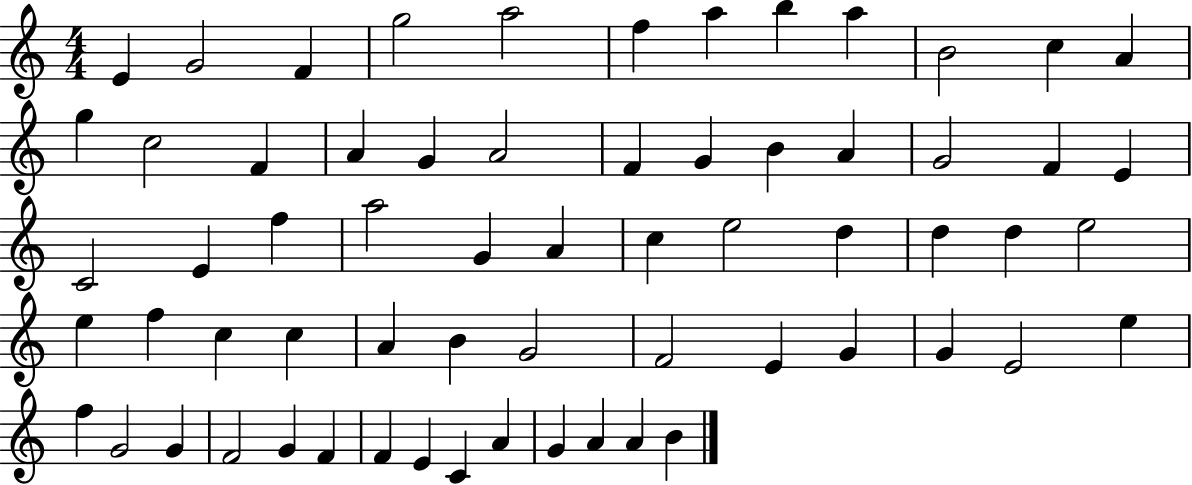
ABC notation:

X:1
T:
M:4/4
L:1/8
K:C
E2 G4 F2 | g4 a4 | f2 a2 b2 a2 | B4 c2 A2 |
g2 c4 F2 | A2 G2 A4 | F2 G2 B2 A2 | G4 F2 E2 |
C4 E2 f2 | a4 G2 A2 | c2 e4 d2 | d2 d2 e4 |
e2 f2 c2 c2 | A2 B2 G4 | F4 E2 G2 | G2 E4 e2 |
f2 G4 G2 | F4 G2 F2 | F2 E2 C2 A2 | G2 A2 A2 B2 |]